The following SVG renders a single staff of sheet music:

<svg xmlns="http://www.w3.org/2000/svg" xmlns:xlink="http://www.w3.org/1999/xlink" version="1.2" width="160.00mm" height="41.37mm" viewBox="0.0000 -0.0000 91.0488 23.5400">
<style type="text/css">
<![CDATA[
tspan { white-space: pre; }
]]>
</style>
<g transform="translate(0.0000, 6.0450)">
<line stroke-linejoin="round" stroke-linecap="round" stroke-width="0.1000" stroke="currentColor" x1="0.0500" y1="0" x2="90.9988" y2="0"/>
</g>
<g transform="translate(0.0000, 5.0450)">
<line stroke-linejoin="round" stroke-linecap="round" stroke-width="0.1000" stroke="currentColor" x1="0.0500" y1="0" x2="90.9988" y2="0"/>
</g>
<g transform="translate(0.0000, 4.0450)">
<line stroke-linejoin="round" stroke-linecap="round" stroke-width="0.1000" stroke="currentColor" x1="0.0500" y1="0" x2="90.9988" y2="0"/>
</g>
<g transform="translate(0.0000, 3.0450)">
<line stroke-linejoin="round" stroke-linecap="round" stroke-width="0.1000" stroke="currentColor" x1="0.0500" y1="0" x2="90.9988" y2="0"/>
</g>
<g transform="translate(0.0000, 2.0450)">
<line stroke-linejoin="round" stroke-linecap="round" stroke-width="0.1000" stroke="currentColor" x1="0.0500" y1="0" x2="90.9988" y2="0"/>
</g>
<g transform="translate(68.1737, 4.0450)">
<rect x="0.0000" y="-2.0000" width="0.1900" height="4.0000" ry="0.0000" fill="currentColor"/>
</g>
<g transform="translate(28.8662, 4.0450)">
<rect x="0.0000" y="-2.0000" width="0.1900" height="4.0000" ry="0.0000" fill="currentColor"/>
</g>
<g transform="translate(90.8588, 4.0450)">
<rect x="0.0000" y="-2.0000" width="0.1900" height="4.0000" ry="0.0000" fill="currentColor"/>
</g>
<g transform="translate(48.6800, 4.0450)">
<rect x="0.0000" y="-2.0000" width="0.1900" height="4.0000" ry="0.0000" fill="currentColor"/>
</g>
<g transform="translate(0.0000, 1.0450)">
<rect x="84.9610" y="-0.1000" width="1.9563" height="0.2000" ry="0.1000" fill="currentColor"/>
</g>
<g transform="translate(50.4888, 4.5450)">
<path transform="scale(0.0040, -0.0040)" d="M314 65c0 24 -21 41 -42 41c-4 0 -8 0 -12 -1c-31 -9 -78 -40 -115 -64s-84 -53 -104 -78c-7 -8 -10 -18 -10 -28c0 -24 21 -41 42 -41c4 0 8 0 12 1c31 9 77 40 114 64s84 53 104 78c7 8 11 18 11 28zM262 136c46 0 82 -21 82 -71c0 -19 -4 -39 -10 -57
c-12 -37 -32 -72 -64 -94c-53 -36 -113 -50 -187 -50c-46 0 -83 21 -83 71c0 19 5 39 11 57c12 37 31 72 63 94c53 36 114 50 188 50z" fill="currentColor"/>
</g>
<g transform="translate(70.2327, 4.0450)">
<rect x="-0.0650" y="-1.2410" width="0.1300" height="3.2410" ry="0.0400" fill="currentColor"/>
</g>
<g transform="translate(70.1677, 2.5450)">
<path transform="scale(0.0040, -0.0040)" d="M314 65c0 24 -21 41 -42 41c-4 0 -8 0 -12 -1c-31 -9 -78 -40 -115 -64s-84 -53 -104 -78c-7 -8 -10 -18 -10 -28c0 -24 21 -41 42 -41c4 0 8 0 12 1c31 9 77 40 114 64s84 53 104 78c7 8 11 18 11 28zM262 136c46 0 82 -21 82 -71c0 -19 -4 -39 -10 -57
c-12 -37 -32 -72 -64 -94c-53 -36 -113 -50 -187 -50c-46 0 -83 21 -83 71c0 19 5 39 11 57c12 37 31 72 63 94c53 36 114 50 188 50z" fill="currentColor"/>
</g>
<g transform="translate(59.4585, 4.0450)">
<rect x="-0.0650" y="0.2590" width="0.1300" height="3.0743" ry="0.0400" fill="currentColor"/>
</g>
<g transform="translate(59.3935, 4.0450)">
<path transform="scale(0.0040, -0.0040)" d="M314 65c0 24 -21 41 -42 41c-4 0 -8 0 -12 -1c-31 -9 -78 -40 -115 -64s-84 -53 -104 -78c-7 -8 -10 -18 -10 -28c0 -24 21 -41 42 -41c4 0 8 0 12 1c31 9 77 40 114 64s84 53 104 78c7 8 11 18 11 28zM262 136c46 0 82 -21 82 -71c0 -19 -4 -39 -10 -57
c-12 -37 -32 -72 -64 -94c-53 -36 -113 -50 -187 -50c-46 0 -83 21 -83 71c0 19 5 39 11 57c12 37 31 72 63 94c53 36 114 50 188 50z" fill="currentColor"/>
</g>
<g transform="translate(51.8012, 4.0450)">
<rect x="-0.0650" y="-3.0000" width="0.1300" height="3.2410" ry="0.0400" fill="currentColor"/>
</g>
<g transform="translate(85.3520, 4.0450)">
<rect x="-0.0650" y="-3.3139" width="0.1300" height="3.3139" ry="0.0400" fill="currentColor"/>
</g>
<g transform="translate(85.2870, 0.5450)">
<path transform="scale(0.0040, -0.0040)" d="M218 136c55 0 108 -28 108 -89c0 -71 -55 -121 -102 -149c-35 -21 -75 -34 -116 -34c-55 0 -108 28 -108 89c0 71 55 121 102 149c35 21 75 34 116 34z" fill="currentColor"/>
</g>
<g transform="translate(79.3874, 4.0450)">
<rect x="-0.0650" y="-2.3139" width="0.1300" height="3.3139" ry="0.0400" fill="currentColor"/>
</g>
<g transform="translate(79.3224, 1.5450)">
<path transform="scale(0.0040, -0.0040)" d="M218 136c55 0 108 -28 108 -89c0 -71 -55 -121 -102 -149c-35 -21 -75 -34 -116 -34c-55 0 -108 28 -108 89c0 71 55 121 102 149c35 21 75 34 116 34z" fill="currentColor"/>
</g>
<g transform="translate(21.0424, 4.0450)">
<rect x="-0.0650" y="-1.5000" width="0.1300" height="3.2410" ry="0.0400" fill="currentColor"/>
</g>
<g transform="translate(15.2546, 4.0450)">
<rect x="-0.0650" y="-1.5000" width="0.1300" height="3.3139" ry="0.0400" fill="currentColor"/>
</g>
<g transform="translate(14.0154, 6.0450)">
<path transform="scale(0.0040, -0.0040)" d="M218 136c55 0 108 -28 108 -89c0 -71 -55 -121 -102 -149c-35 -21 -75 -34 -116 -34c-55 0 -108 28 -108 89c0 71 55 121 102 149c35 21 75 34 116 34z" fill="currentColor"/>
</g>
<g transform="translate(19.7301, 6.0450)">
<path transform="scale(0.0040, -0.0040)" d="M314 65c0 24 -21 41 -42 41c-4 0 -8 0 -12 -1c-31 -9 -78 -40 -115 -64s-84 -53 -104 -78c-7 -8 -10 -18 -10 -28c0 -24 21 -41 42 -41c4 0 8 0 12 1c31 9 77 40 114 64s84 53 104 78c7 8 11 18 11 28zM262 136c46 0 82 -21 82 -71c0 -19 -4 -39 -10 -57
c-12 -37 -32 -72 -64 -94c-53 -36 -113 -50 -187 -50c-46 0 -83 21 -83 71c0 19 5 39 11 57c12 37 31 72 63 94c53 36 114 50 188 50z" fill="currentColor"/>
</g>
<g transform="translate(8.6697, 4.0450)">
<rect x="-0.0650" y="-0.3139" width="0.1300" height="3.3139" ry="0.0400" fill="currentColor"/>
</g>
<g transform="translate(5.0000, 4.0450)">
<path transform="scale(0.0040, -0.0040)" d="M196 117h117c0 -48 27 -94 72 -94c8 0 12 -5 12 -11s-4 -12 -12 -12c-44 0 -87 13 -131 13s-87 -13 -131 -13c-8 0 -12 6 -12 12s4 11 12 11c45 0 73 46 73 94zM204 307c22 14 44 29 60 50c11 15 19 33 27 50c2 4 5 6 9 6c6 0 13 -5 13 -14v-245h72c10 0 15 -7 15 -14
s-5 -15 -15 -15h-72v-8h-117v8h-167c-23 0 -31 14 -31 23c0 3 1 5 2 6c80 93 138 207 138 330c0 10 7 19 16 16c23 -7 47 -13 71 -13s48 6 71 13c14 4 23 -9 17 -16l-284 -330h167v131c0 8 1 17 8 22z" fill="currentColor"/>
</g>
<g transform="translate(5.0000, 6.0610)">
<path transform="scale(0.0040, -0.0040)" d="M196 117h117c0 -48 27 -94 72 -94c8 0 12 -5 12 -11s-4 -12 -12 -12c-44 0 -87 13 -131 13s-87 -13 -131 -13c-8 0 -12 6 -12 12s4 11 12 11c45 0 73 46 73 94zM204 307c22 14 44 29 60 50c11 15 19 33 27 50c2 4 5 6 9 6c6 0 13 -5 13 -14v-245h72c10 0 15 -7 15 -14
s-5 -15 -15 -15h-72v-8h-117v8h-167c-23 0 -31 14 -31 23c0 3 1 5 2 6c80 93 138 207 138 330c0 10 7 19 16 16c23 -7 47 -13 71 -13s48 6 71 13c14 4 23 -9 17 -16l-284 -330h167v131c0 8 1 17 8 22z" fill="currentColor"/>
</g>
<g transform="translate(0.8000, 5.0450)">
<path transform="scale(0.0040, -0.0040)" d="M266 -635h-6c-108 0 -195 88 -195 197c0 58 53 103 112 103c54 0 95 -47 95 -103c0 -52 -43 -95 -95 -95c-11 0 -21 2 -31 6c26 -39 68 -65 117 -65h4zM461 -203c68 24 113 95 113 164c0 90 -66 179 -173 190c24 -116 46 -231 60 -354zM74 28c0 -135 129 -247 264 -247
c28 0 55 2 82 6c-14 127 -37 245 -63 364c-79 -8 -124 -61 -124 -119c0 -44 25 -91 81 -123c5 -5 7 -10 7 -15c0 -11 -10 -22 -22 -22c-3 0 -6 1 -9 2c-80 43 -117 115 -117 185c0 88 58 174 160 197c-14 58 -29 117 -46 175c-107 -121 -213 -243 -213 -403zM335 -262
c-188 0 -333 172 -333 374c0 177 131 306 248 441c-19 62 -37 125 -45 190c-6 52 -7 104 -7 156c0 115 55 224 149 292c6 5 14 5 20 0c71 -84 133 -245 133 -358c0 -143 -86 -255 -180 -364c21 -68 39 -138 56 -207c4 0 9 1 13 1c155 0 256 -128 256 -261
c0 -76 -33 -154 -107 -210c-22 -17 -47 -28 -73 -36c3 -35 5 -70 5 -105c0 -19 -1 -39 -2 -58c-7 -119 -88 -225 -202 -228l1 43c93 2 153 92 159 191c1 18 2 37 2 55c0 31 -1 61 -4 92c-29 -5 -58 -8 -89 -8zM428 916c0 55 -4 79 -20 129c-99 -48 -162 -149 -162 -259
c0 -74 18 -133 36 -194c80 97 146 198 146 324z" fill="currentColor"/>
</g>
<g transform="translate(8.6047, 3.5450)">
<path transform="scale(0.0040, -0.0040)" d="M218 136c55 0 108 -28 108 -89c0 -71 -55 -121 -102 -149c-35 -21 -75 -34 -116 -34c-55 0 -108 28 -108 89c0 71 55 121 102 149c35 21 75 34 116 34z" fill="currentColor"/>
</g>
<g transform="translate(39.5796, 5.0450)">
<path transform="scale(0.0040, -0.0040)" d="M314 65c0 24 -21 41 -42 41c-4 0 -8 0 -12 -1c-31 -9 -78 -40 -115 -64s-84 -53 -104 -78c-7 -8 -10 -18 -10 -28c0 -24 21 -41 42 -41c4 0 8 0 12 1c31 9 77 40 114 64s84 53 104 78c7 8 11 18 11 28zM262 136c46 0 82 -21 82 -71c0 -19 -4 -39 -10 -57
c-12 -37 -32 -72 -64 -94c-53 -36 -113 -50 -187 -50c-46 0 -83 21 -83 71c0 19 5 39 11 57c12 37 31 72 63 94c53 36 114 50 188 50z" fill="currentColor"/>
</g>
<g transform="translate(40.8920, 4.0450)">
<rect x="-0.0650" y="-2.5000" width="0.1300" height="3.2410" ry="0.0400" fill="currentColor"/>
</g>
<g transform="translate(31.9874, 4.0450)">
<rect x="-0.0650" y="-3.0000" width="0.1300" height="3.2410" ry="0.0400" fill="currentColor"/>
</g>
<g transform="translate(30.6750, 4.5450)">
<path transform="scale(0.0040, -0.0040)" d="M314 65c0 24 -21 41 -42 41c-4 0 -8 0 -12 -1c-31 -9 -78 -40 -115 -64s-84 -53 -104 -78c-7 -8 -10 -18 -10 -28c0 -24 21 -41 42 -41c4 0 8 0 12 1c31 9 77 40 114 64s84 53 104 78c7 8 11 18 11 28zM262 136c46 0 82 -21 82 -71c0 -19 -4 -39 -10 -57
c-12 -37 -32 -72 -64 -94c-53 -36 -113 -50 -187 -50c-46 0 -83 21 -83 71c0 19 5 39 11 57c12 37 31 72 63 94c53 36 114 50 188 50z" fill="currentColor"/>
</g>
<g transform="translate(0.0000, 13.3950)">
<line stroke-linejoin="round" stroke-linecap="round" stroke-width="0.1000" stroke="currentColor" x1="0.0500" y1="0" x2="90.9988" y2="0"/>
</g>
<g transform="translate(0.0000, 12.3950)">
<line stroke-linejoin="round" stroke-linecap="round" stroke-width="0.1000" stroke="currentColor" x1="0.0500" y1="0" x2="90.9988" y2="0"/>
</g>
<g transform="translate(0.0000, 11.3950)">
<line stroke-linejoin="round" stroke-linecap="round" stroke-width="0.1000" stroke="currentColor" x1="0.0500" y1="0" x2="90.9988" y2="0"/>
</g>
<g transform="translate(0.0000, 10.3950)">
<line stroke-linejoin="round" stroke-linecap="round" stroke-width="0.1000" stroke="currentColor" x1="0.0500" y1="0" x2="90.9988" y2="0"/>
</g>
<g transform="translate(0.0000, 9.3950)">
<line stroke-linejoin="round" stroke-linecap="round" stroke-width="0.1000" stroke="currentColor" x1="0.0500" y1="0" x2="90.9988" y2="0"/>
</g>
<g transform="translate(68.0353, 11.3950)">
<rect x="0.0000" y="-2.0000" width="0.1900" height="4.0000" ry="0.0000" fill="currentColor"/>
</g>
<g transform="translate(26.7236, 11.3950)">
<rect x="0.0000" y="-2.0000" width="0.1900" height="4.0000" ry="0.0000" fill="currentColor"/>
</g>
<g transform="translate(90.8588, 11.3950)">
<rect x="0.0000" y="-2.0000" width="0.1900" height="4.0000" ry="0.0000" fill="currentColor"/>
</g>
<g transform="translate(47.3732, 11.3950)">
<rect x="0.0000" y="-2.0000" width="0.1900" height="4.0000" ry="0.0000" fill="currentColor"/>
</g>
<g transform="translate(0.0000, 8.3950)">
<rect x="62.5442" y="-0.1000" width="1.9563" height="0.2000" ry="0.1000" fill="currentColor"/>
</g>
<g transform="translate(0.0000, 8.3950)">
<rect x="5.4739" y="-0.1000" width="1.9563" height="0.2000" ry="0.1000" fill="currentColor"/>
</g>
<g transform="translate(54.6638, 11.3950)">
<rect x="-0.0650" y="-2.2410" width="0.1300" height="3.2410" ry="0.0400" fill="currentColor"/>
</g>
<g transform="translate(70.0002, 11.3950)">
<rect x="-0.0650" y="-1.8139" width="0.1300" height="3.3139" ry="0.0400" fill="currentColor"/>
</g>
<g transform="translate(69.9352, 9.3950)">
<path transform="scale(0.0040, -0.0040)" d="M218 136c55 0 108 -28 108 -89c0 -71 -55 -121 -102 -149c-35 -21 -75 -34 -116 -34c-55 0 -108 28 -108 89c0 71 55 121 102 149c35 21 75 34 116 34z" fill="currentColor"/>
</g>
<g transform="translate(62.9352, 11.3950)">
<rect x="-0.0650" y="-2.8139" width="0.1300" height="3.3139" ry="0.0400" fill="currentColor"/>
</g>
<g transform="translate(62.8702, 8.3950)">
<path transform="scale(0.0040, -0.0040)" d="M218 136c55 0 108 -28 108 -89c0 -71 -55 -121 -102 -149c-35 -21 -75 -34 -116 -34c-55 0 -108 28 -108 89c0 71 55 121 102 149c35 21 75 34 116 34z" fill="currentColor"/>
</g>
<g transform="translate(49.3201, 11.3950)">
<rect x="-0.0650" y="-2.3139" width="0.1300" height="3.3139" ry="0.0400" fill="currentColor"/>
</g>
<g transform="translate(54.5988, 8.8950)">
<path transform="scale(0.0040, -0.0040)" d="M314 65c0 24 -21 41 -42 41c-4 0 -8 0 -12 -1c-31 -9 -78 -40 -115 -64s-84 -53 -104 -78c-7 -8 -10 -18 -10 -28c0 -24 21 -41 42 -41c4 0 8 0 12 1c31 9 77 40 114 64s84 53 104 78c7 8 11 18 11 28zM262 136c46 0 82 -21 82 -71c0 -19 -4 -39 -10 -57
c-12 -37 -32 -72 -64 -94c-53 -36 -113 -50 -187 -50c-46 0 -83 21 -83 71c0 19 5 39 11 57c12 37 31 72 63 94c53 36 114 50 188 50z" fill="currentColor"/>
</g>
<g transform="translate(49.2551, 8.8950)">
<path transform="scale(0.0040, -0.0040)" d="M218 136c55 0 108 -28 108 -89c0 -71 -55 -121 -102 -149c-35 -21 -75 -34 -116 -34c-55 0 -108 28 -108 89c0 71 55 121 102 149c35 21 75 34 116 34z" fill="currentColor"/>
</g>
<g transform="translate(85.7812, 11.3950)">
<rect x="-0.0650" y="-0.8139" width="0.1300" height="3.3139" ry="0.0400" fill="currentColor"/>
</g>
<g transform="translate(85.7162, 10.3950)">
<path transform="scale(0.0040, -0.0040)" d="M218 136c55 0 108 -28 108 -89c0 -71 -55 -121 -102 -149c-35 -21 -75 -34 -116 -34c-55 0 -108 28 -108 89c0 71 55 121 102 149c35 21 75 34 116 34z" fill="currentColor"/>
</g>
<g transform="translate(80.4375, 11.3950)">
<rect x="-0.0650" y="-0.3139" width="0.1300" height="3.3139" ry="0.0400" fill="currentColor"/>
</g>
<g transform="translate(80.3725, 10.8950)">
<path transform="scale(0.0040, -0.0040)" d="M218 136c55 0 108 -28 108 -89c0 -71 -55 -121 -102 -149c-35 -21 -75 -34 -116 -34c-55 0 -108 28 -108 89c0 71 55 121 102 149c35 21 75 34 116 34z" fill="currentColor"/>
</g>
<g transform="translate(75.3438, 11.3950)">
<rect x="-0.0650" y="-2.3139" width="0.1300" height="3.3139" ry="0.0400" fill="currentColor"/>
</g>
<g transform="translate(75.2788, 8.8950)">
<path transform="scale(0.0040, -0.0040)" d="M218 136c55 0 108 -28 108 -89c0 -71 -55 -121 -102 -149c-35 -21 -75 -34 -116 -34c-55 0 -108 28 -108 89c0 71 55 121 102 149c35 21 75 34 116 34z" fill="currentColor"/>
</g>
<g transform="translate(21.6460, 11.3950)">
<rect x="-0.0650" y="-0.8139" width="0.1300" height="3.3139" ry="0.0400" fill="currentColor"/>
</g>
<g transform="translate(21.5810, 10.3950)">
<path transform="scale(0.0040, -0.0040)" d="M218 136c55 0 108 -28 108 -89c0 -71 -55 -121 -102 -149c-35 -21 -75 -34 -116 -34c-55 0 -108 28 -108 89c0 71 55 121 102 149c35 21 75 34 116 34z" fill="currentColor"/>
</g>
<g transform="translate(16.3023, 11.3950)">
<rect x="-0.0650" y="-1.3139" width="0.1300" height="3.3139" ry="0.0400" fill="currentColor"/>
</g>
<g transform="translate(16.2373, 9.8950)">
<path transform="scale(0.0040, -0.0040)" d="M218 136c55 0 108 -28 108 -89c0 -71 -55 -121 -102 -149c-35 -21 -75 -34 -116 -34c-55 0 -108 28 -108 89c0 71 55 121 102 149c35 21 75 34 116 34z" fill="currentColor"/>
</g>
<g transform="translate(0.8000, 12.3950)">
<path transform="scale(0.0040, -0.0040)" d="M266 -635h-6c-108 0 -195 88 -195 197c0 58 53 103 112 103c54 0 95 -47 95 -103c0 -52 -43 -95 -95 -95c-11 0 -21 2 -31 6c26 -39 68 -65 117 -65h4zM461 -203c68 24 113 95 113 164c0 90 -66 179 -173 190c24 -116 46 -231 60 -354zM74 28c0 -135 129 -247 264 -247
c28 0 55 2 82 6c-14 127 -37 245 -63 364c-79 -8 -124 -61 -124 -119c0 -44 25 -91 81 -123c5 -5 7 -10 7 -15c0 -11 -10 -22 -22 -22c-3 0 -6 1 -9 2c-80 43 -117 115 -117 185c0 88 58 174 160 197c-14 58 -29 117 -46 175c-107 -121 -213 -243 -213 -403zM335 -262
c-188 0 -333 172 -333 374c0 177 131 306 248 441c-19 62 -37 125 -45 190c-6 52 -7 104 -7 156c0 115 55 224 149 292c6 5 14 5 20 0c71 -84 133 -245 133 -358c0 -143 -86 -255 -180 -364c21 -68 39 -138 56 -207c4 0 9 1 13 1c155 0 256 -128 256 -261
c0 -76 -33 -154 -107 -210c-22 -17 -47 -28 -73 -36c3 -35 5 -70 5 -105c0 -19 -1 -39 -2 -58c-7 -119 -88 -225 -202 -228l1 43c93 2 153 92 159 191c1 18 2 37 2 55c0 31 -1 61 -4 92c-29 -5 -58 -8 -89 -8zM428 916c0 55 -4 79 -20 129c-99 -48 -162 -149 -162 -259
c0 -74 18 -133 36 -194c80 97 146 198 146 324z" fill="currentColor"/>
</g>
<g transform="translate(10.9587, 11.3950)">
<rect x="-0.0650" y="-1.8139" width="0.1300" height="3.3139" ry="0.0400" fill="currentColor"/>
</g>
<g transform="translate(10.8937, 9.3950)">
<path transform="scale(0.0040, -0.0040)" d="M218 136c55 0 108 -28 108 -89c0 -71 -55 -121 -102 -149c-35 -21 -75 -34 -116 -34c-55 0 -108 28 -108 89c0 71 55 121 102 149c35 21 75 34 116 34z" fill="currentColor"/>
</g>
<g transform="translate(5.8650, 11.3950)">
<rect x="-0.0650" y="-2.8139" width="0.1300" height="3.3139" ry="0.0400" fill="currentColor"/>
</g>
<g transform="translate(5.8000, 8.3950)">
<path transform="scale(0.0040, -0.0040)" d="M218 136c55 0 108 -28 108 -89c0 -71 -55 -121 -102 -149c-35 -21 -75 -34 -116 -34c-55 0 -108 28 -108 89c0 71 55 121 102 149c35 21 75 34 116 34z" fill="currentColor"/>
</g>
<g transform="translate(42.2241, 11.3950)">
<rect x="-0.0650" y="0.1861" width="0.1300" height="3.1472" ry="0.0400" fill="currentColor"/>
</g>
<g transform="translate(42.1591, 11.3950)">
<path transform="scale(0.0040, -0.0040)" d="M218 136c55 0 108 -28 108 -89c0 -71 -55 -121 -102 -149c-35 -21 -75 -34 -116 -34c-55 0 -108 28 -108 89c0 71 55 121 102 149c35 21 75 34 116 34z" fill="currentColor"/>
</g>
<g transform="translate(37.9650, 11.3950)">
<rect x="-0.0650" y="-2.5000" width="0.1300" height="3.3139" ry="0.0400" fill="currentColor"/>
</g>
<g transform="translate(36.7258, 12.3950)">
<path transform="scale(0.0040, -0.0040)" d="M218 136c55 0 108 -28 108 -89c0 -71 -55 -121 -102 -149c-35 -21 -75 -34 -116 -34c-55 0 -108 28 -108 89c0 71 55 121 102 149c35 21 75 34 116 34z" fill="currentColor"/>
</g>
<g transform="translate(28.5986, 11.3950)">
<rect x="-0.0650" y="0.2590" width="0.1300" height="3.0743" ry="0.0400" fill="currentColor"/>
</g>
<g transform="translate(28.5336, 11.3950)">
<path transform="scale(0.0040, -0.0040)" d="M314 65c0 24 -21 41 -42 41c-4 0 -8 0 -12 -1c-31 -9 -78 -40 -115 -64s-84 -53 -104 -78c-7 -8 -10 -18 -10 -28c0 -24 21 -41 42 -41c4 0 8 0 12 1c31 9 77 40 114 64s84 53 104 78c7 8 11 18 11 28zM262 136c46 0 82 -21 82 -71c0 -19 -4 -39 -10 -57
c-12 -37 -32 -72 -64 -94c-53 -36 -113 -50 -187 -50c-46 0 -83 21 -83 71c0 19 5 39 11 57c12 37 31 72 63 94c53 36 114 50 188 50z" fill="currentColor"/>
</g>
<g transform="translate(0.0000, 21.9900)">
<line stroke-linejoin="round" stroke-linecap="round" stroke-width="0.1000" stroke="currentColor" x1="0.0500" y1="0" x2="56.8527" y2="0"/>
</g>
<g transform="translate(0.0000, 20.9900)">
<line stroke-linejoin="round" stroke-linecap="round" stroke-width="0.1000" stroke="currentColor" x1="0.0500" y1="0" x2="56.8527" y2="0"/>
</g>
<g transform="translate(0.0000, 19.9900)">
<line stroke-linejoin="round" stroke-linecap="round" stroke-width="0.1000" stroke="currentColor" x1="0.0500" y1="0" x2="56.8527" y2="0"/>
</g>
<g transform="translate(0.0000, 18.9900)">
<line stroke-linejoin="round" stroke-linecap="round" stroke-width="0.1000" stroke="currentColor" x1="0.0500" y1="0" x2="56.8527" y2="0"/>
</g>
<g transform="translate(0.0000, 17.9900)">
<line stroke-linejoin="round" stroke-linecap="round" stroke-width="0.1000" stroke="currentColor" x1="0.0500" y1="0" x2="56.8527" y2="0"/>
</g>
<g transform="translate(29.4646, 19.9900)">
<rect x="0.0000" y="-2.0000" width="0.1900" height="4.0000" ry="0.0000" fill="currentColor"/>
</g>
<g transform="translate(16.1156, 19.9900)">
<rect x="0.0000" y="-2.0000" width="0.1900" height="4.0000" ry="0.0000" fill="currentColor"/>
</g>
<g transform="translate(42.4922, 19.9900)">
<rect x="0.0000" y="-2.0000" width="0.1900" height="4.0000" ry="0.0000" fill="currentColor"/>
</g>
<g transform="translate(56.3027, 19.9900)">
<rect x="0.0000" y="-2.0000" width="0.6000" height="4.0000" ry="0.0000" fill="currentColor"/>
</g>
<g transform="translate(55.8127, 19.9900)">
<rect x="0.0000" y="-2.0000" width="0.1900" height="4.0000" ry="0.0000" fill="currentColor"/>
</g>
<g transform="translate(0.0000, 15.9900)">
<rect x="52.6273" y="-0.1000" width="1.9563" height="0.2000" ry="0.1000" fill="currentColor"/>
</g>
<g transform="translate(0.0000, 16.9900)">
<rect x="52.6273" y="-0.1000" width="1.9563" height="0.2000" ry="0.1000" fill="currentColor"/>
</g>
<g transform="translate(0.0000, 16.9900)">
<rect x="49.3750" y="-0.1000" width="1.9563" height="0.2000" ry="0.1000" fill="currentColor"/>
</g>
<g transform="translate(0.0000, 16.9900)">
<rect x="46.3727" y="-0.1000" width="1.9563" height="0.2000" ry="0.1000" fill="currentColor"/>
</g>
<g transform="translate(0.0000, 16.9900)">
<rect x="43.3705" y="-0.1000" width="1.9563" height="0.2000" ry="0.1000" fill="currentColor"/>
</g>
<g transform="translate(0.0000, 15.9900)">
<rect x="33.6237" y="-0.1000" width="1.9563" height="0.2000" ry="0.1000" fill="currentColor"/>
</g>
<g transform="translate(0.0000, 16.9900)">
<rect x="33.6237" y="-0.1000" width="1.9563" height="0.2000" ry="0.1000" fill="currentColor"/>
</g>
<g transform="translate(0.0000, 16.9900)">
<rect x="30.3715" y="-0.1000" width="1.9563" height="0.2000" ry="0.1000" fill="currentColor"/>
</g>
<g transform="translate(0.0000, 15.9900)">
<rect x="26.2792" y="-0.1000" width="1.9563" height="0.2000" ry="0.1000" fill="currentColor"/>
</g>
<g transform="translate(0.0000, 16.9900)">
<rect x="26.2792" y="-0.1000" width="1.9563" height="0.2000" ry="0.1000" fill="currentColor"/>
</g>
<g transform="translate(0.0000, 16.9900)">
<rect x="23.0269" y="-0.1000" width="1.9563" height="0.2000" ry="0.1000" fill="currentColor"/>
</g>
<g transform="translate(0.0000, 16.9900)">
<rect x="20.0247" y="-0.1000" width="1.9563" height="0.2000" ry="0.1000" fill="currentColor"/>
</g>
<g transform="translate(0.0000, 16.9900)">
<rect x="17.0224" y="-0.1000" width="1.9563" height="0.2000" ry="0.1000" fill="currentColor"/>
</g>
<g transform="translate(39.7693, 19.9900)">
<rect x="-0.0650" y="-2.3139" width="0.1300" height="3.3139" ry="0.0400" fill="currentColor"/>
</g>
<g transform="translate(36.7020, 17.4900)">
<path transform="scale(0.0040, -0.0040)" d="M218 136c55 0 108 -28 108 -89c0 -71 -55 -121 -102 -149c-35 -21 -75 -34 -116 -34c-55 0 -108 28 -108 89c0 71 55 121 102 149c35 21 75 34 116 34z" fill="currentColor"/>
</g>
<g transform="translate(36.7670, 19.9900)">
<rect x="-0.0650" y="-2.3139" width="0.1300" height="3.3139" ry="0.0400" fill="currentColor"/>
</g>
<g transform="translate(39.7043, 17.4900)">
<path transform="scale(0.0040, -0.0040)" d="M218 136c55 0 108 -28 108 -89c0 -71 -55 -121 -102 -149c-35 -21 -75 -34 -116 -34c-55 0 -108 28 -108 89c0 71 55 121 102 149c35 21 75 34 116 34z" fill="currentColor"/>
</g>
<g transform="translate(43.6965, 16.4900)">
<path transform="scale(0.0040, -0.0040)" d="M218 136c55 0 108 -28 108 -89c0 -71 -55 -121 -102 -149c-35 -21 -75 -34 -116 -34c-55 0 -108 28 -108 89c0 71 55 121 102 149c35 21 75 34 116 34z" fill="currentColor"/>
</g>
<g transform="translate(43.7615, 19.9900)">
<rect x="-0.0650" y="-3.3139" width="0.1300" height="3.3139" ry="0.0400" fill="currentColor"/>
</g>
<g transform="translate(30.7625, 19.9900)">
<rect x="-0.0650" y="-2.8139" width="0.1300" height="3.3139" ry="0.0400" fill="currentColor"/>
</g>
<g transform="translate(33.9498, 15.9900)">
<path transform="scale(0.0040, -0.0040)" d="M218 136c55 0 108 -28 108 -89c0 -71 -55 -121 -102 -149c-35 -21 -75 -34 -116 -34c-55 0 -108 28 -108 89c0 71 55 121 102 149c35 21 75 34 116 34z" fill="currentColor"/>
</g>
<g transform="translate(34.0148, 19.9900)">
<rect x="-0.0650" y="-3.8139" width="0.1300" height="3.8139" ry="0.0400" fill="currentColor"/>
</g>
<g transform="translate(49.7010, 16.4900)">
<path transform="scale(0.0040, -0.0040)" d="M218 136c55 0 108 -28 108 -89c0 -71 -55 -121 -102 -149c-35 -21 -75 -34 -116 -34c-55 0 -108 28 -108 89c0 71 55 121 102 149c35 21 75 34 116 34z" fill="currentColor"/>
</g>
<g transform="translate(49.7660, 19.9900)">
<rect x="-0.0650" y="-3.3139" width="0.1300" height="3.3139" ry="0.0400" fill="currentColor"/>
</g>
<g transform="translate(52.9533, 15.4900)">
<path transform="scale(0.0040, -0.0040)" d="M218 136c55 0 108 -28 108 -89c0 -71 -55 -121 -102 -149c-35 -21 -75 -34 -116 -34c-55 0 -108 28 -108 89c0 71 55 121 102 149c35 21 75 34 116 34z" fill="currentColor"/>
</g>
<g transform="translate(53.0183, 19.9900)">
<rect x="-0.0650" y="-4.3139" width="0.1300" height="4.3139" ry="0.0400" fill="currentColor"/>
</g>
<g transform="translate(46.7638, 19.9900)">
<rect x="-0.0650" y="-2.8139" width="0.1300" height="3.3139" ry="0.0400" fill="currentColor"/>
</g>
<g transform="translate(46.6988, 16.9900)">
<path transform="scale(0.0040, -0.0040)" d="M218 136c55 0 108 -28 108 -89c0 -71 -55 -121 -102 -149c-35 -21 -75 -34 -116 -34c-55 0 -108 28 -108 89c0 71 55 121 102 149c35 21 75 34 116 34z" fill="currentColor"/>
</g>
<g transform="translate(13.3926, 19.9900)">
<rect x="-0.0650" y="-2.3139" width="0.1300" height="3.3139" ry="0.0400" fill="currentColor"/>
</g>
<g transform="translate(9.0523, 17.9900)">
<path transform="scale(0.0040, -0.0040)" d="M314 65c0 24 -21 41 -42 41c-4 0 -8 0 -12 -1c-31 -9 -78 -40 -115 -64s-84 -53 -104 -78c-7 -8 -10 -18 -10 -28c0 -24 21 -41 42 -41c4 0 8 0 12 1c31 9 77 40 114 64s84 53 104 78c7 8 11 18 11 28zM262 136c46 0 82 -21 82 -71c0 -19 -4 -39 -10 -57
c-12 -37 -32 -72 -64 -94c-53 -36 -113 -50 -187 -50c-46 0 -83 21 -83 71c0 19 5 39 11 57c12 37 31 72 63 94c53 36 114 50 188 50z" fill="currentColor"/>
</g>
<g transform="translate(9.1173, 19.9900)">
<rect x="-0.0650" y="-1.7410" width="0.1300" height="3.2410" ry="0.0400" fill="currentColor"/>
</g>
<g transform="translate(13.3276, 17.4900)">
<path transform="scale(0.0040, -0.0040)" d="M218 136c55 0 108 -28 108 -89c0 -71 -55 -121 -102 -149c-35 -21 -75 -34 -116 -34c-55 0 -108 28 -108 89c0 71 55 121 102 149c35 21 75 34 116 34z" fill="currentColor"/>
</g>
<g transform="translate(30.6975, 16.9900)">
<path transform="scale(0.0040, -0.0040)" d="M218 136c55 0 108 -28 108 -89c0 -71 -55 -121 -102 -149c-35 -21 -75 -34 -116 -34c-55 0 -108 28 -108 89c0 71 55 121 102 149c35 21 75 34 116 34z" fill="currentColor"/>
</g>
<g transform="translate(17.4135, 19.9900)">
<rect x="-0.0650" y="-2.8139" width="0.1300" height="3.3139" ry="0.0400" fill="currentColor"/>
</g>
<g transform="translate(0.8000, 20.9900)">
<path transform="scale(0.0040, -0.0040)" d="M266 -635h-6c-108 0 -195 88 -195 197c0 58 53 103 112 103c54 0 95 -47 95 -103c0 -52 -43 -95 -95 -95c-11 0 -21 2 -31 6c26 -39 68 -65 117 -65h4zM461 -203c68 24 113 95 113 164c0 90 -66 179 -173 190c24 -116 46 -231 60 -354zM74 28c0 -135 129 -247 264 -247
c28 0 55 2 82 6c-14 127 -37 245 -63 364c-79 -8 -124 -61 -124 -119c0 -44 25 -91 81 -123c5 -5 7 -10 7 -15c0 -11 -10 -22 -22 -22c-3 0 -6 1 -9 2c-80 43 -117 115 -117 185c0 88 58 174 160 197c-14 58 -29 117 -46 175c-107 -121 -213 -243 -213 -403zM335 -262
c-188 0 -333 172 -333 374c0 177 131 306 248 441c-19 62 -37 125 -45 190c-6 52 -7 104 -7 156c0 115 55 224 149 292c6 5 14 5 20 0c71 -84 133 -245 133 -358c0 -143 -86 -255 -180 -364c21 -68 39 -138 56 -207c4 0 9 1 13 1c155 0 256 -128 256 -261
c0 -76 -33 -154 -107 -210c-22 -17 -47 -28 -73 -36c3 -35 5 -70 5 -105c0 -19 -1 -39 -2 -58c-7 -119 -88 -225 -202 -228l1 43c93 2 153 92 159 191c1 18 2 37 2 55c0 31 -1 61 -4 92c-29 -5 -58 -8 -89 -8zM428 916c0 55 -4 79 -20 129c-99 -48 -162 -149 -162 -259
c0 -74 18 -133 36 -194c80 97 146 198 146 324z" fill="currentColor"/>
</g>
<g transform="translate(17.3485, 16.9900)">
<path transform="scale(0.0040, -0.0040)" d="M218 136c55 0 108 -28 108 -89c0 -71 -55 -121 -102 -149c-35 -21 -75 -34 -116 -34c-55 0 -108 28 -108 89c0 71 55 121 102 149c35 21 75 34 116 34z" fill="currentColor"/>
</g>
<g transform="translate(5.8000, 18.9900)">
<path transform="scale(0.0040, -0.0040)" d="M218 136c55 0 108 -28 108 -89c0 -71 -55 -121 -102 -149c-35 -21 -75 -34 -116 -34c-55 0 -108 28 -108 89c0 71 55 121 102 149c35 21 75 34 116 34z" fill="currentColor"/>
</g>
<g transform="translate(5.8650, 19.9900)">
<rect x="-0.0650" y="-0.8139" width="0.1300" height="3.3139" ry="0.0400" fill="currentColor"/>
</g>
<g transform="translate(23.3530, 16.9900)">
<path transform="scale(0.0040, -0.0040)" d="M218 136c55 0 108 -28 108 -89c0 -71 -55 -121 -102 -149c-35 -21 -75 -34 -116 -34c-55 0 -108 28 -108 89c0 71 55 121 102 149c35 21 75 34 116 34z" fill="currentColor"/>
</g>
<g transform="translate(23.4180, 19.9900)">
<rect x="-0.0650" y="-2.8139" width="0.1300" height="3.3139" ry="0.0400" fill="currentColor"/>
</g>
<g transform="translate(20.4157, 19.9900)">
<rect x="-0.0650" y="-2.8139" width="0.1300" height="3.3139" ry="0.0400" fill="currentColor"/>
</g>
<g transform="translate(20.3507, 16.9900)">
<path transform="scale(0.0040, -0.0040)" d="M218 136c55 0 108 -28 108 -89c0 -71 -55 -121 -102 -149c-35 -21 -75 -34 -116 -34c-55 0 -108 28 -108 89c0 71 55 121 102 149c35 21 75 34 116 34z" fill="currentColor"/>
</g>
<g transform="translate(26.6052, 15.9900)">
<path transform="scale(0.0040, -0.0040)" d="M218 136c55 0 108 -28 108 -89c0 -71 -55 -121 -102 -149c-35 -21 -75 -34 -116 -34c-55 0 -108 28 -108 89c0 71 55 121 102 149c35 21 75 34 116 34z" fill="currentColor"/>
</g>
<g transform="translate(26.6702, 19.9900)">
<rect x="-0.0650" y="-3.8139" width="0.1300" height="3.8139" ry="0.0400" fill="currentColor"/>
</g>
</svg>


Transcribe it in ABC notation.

X:1
T:
M:4/4
L:1/8
K:C
c2 E2 E4 | A4 G4 | A4 B4 | e4 g2 b2 |
a2 f2 e2 d2 | B4 G2 B2 | g2 g4 a2 | f2 g2 c2 d2 |
d2 f4 g2 | a2 a2 a2 c'2 | a2 c'2 g2 g2 | b2 a2 b2 d'2 |]